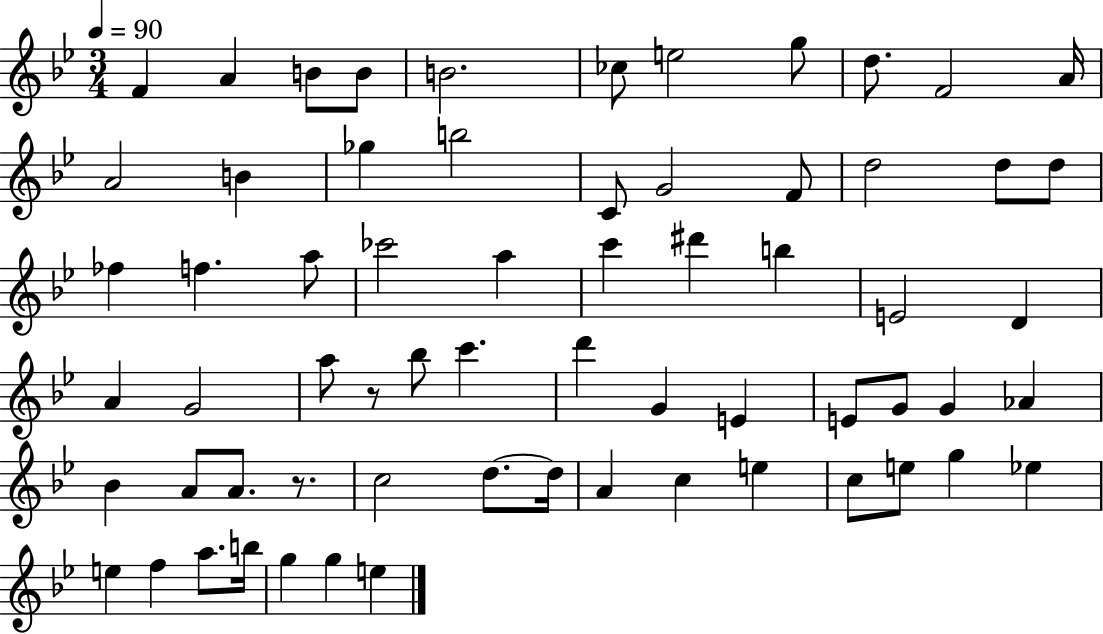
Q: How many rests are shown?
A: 2